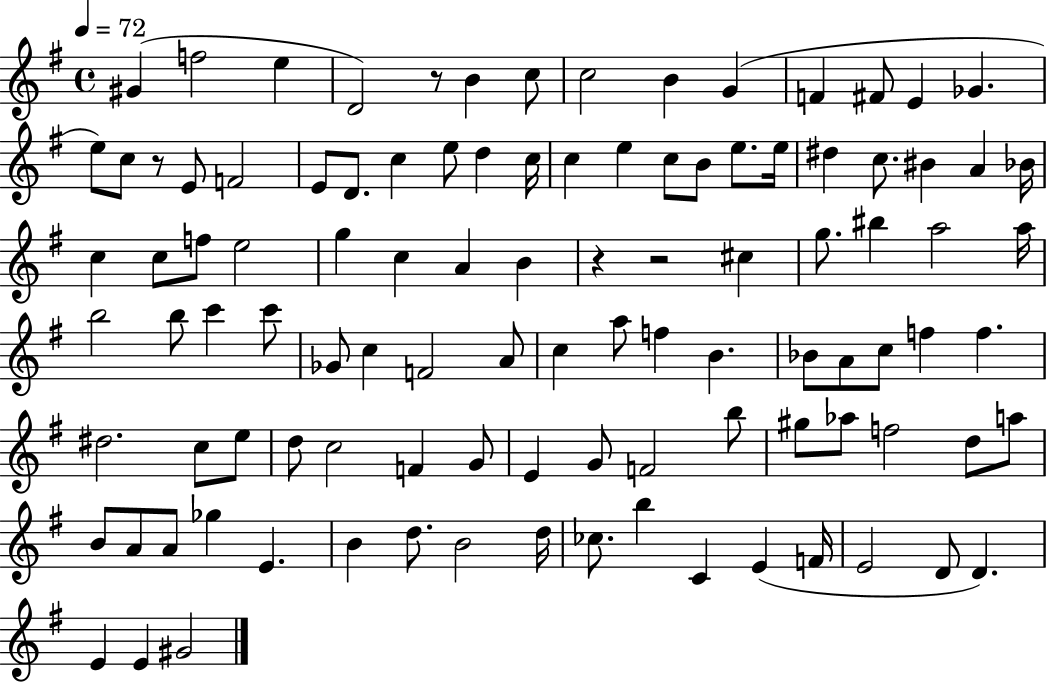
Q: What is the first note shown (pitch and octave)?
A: G#4